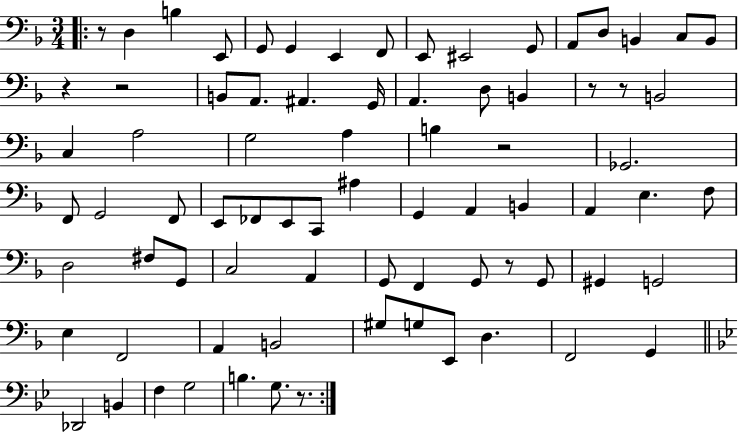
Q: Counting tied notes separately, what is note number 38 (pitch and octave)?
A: G2